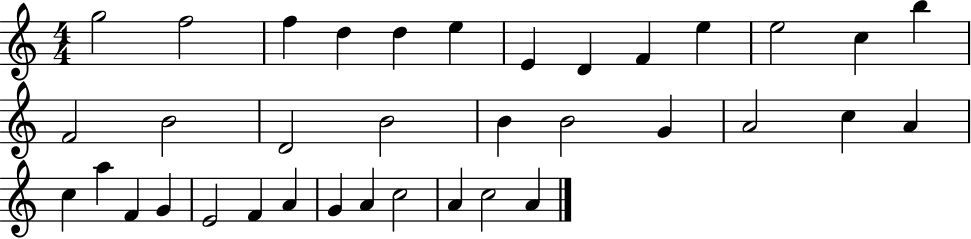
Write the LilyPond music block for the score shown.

{
  \clef treble
  \numericTimeSignature
  \time 4/4
  \key c \major
  g''2 f''2 | f''4 d''4 d''4 e''4 | e'4 d'4 f'4 e''4 | e''2 c''4 b''4 | \break f'2 b'2 | d'2 b'2 | b'4 b'2 g'4 | a'2 c''4 a'4 | \break c''4 a''4 f'4 g'4 | e'2 f'4 a'4 | g'4 a'4 c''2 | a'4 c''2 a'4 | \break \bar "|."
}